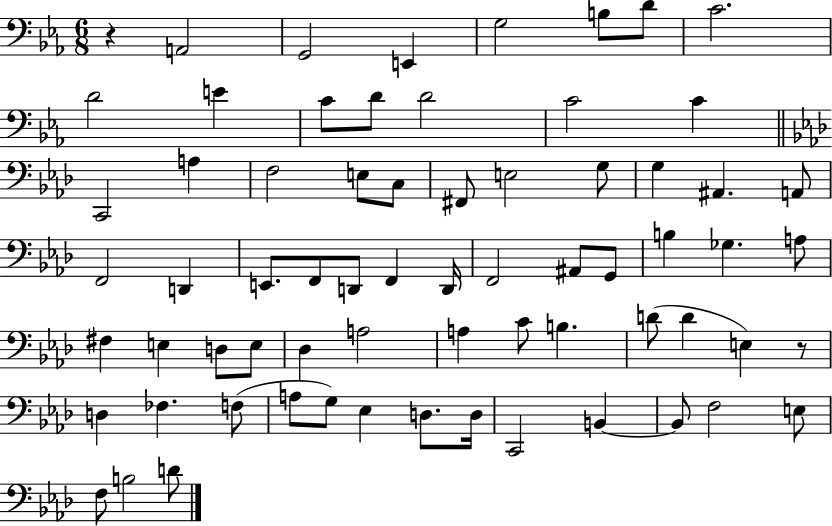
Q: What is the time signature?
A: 6/8